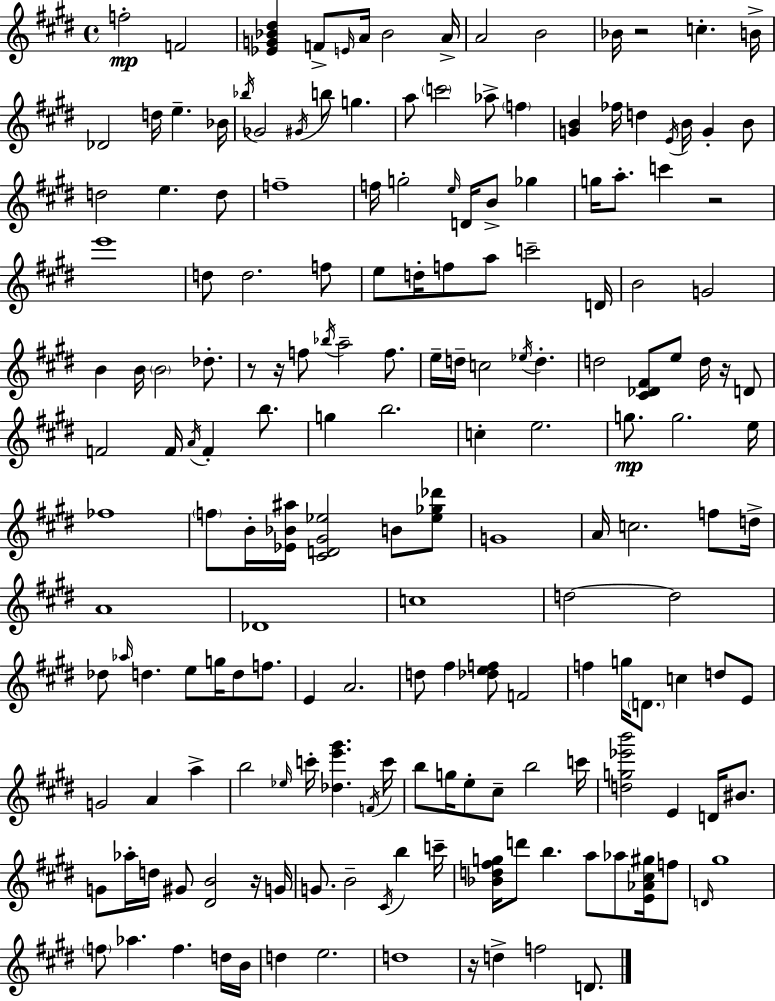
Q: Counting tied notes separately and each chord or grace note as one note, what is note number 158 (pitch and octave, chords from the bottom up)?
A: A5